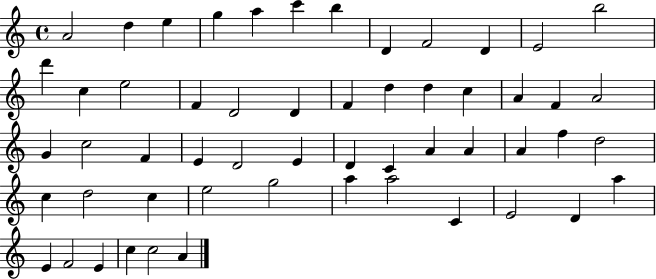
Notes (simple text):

A4/h D5/q E5/q G5/q A5/q C6/q B5/q D4/q F4/h D4/q E4/h B5/h D6/q C5/q E5/h F4/q D4/h D4/q F4/q D5/q D5/q C5/q A4/q F4/q A4/h G4/q C5/h F4/q E4/q D4/h E4/q D4/q C4/q A4/q A4/q A4/q F5/q D5/h C5/q D5/h C5/q E5/h G5/h A5/q A5/h C4/q E4/h D4/q A5/q E4/q F4/h E4/q C5/q C5/h A4/q